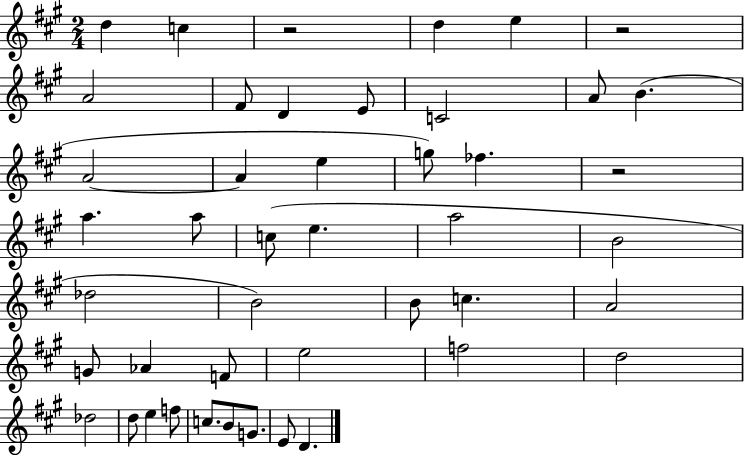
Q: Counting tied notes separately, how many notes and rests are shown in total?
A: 45